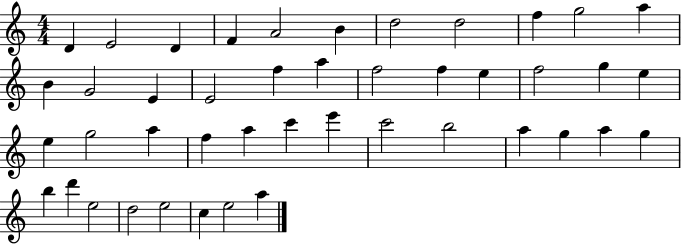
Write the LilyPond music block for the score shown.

{
  \clef treble
  \numericTimeSignature
  \time 4/4
  \key c \major
  d'4 e'2 d'4 | f'4 a'2 b'4 | d''2 d''2 | f''4 g''2 a''4 | \break b'4 g'2 e'4 | e'2 f''4 a''4 | f''2 f''4 e''4 | f''2 g''4 e''4 | \break e''4 g''2 a''4 | f''4 a''4 c'''4 e'''4 | c'''2 b''2 | a''4 g''4 a''4 g''4 | \break b''4 d'''4 e''2 | d''2 e''2 | c''4 e''2 a''4 | \bar "|."
}